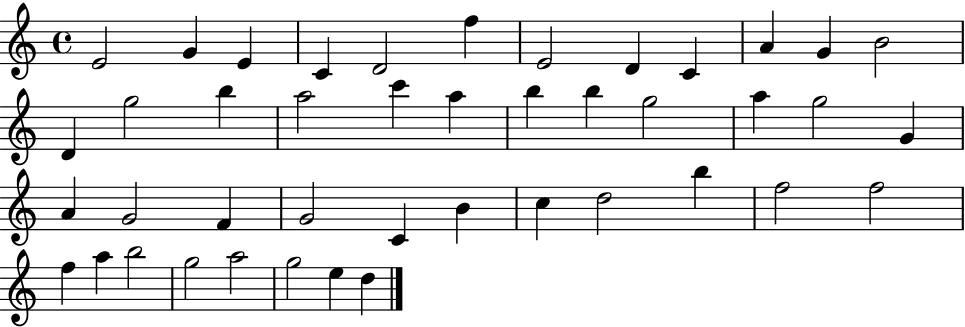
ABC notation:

X:1
T:
M:C
L:1/8
K:C
E4 G2 E2 | C2 D4 f2 | E4 D2 C2 | A2 G2 B4 |
D2 g4 b2 | a4 c'2 a2 | b2 b2 g4 | a2 g4 G2 |
A2 G4 F2 | G4 C2 B2 | c2 d4 b2 | f4 f4 |
f2 a2 b4 | g4 a4 | g4 e2 d2 |]